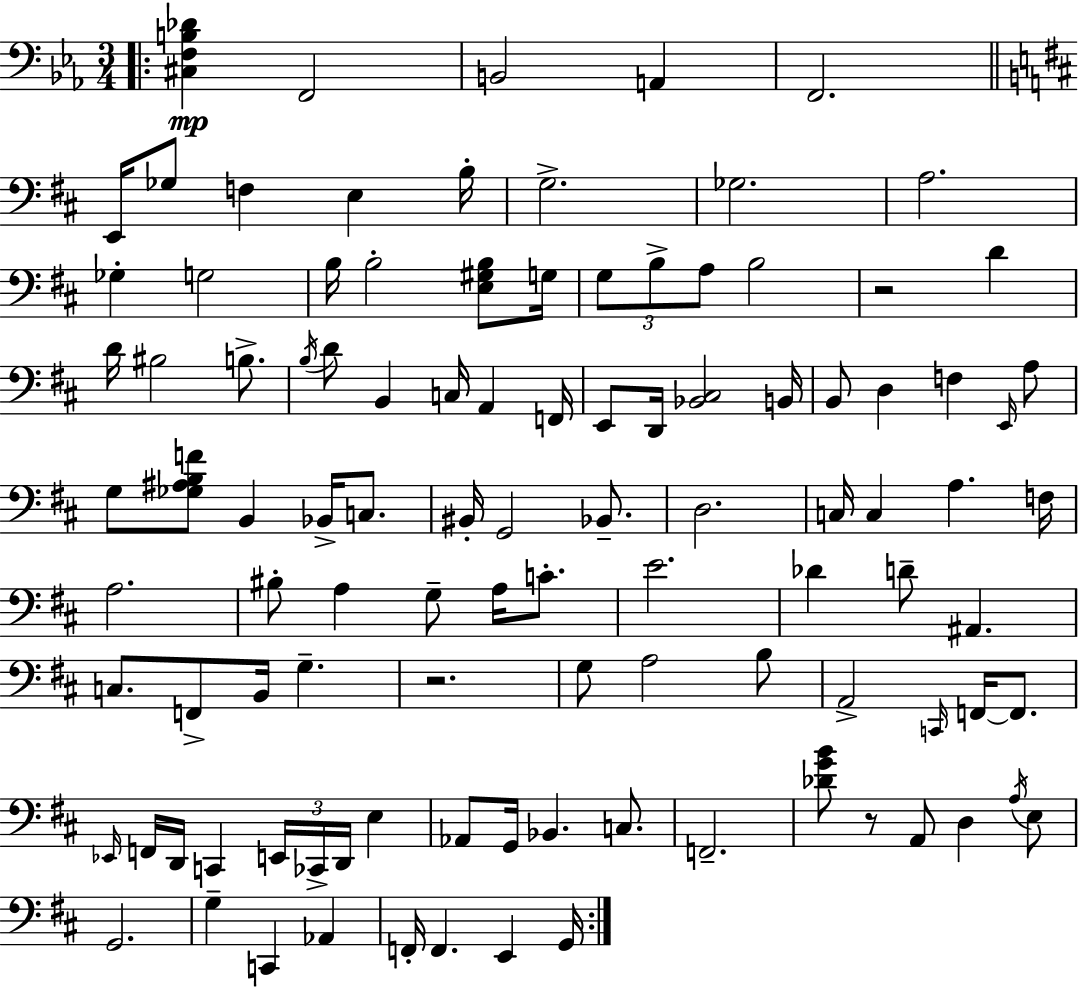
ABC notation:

X:1
T:
M:3/4
L:1/8
K:Eb clef=bass
|: !mp![^C,F,=B,_D]2 F,,4 | =B,,4 =A,,2 | F,,6 ||
K:D clef=bass
E,,/2 _G, =F,2 E,2 .B,/2 | !accent!G,6 | _G,6 | A,6 |
._G,2 =G,4 | B,/2 .B,4 [E,^G,B,] =G,/2 | (3G, !accent!B, A, B,4 | z4 D2 |
D/2 ^B,4 !accent!=B,3/2 | {/B,/2} D B,,2 =C,/2 A,,2 =F,,/2 | E,, D,,/2 [_B,,C,]4 =B,,/2 | B,, D,2 =F,2 {E,,/2} A, |
G, [_G,^A,B,=F] B,,2 !accent!_B,,/2 =C,3/2 | .^B,,/2 G,,4 !tenuto!_B,,3/2 | D,6 | =C,/2 =C,2 A,3 =F,/2 |
A,6 | .^B, A,2 !tenuto!G, A,/2 .=C3/2 | E6 | _D2 !tenuto!=D ^A,,3 |
=C,3/2 !accent!=F,, B,,/2 !tenuto!G,3 | z6 | G, A,4 B, | !accent!A,,4 {=C,,/2} =F,,/2- =F,,3/2 |
{_E,,/2} =F,,/2 D,,/2 =C,,2 (3=E,,/2 !accent!_C,,/2 D,,/2 =E,2 | _A,, G,,/2 _B,,3 =C,3/2 | !tenuto!=F,,6 | [_DGB] z A,, =D,2 {/A,/2} E, |
G,,6 | !tenuto!G,2 =C,,2 _A,,2 | .=F,,/2 =F,,3 E,,2 G,,/2 :|